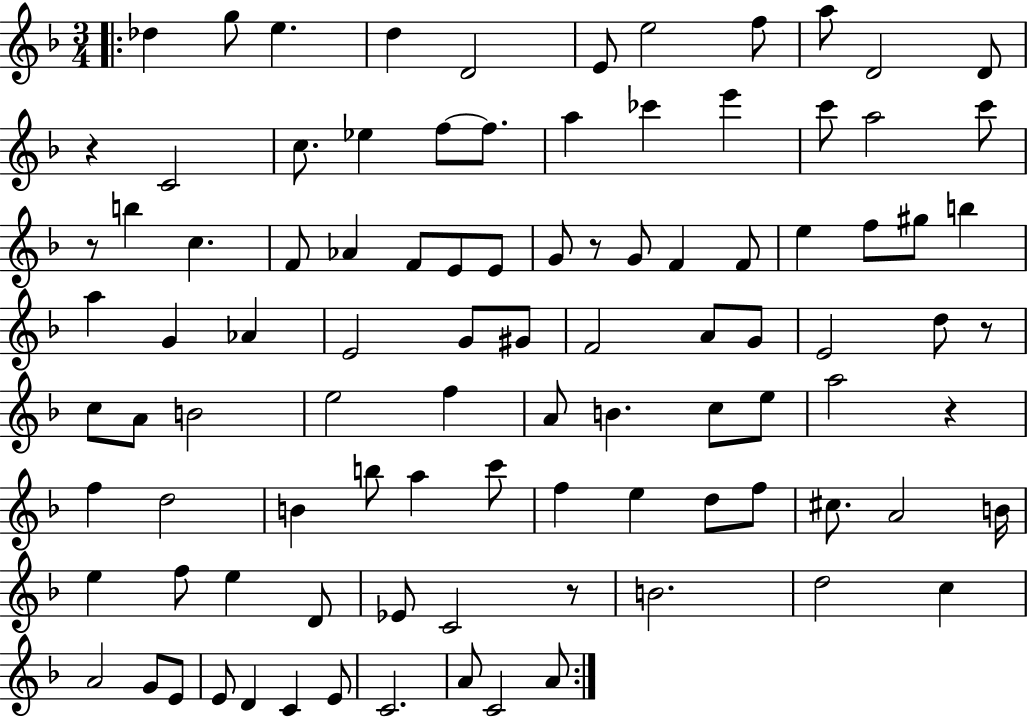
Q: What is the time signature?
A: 3/4